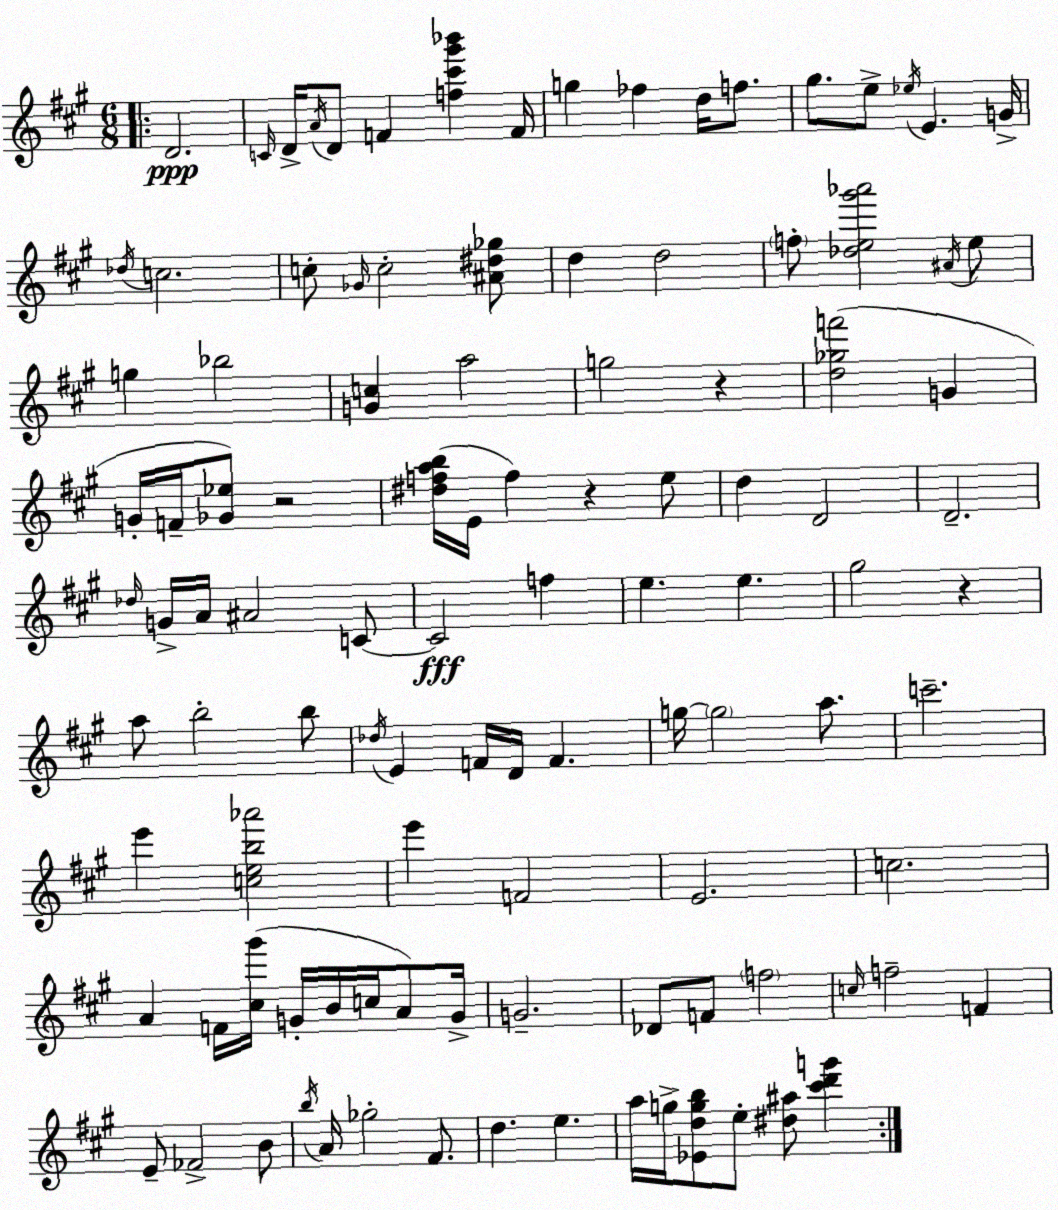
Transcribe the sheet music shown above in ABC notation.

X:1
T:
M:6/8
L:1/8
K:A
|: !ppp!D6 | {=C/2} !accent!D/2 {/A/2} D =F2 [=f^c'g'_b']2 =F/2 | =g2 _f2 d/2 =f3/2 | g3/2 !accent!e {/_e/2} =E3 !accent!=G/2 |
{/_d/2} =c6 | .=c {_G/2} .=c4 [^A^d_g] | d2 d4 | .=f [_deg'_a']4 {/^A/2} e |
=g2 _b4 | [=G=c]2 a4 | =g4 z2 | ([d_g=f']4 =G2 |
.=G/2 !tenuto!=F/2 [_G_e]) z4 | ([^d=fab]/2 E/2 =f2) z2 e | d2 D4 | !tenuto!D6 |
{_d/2} !accent!=G/2 A/2 ^A4 =C- | !fff!=C4 =f2 | e3 e3 | g4 z2 |
a .b4 b | {/_d/2} E2 =F/2 =D/2 =F3 | =g/2- =g4 a3/2 | !tenuto!=c'6 |
e'2 [=ceb_a']4 | e'2 =F4 | E6 | =c6 |
A2 =F/2 ([cg']/2 .=G/2 B/2 =c/2 A) !accent!=G/2 | !tenuto!=G6 | _D =F =f4 | {=c/2} !tenuto!=f4 =F2 |
!tenuto!E !accent!_F4 B | {/b/2} A/2 ._g4 F3/2 | d3 e3 | a/2 !accent!=g/2 [_Ed=gb] .=e [^d^a] [c'=d'=g']2 :|